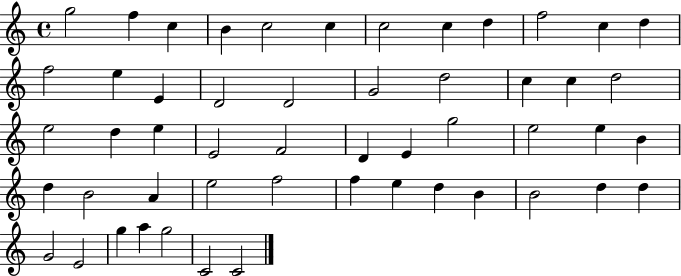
X:1
T:
M:C
L:1/8
K:C
g4 f2 c2 | B2 c4 c2 | c4 c2 d2 | f4 c2 d2 |
f4 e2 E2 | D4 D4 | G4 d4 | c2 c2 d4 |
e4 d2 e2 | E4 F4 | D2 E2 g4 | e4 e2 B2 |
d2 B4 A2 | e4 f4 | f2 e2 d2 B2 | B4 d2 d2 |
G4 E4 | g2 a2 g4 | C4 C4 |]